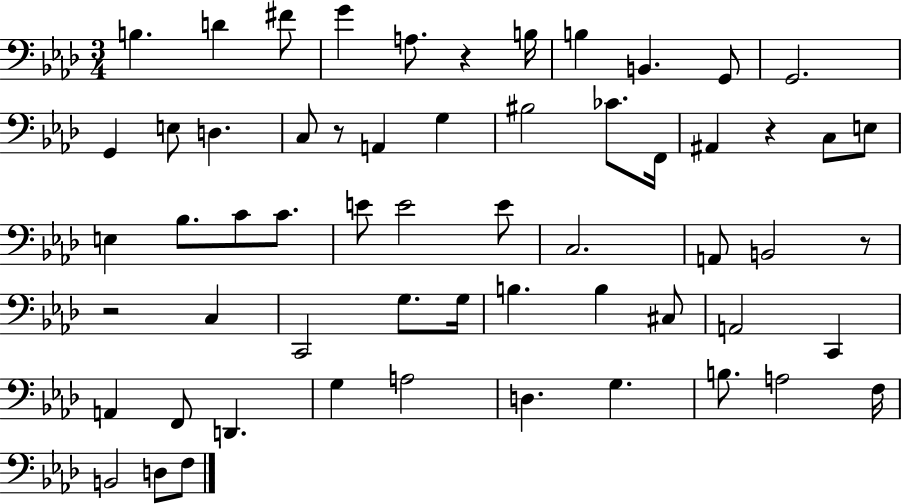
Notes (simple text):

B3/q. D4/q F#4/e G4/q A3/e. R/q B3/s B3/q B2/q. G2/e G2/h. G2/q E3/e D3/q. C3/e R/e A2/q G3/q B#3/h Cb4/e. F2/s A#2/q R/q C3/e E3/e E3/q Bb3/e. C4/e C4/e. E4/e E4/h E4/e C3/h. A2/e B2/h R/e R/h C3/q C2/h G3/e. G3/s B3/q. B3/q C#3/e A2/h C2/q A2/q F2/e D2/q. G3/q A3/h D3/q. G3/q. B3/e. A3/h F3/s B2/h D3/e F3/e